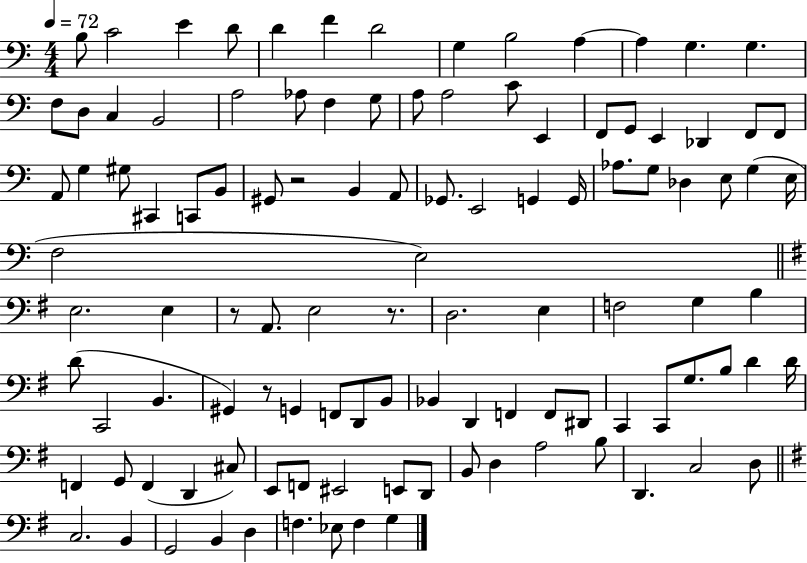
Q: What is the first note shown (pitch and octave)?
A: B3